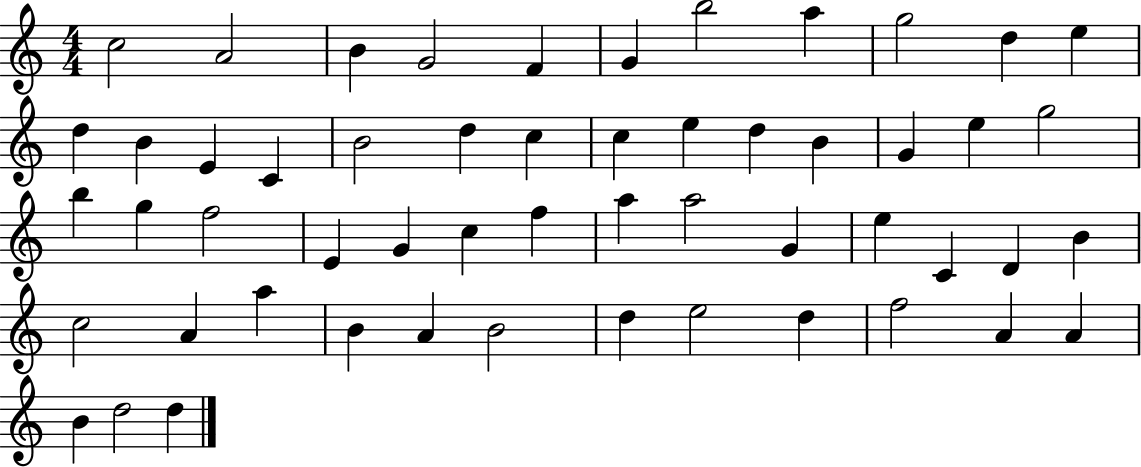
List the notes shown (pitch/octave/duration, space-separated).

C5/h A4/h B4/q G4/h F4/q G4/q B5/h A5/q G5/h D5/q E5/q D5/q B4/q E4/q C4/q B4/h D5/q C5/q C5/q E5/q D5/q B4/q G4/q E5/q G5/h B5/q G5/q F5/h E4/q G4/q C5/q F5/q A5/q A5/h G4/q E5/q C4/q D4/q B4/q C5/h A4/q A5/q B4/q A4/q B4/h D5/q E5/h D5/q F5/h A4/q A4/q B4/q D5/h D5/q